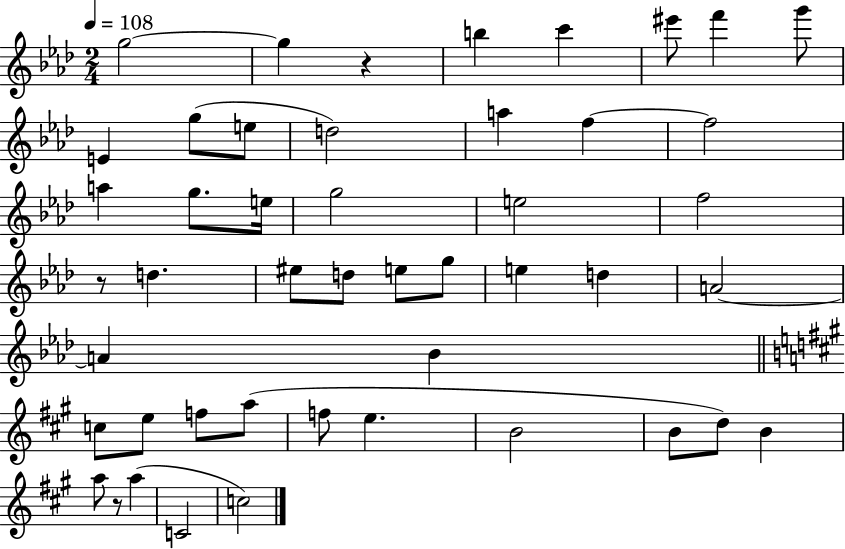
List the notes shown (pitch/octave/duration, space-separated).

G5/h G5/q R/q B5/q C6/q E#6/e F6/q G6/e E4/q G5/e E5/e D5/h A5/q F5/q F5/h A5/q G5/e. E5/s G5/h E5/h F5/h R/e D5/q. E#5/e D5/e E5/e G5/e E5/q D5/q A4/h A4/q Bb4/q C5/e E5/e F5/e A5/e F5/e E5/q. B4/h B4/e D5/e B4/q A5/e R/e A5/q C4/h C5/h